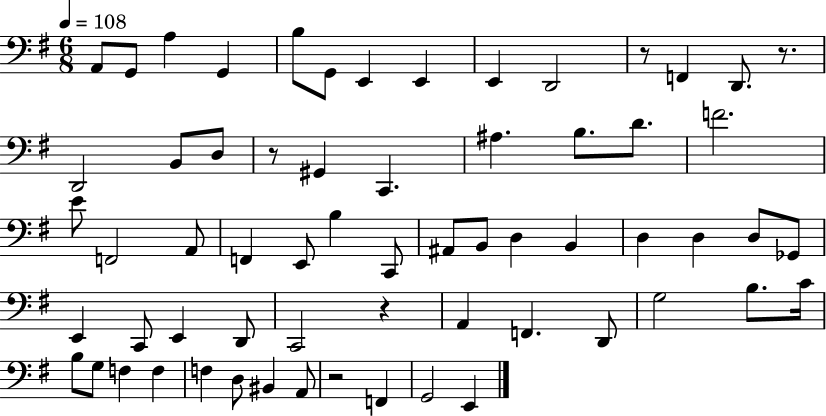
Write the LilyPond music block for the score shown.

{
  \clef bass
  \numericTimeSignature
  \time 6/8
  \key g \major
  \tempo 4 = 108
  a,8 g,8 a4 g,4 | b8 g,8 e,4 e,4 | e,4 d,2 | r8 f,4 d,8. r8. | \break d,2 b,8 d8 | r8 gis,4 c,4. | ais4. b8. d'8. | f'2. | \break e'8 f,2 a,8 | f,4 e,8 b4 c,8 | ais,8 b,8 d4 b,4 | d4 d4 d8 ges,8 | \break e,4 c,8 e,4 d,8 | c,2 r4 | a,4 f,4. d,8 | g2 b8. c'16 | \break b8 g8 f4 f4 | f4 d8 bis,4 a,8 | r2 f,4 | g,2 e,4 | \break \bar "|."
}